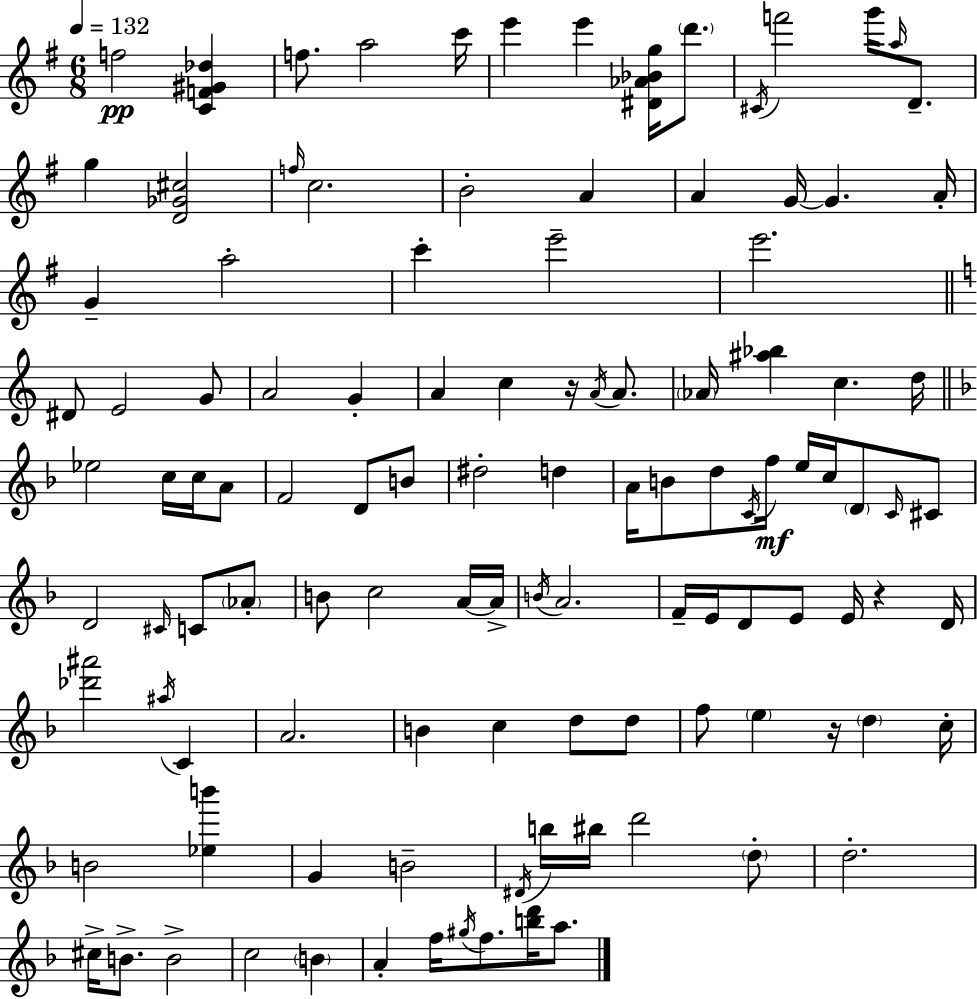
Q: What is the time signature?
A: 6/8